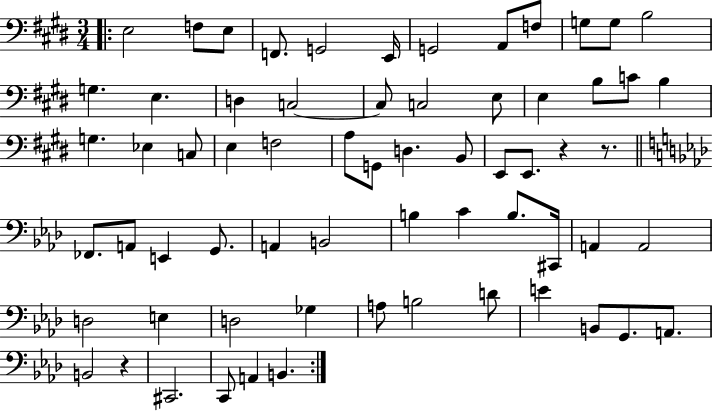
{
  \clef bass
  \numericTimeSignature
  \time 3/4
  \key e \major
  \repeat volta 2 { \bar ".|:" e2 f8 e8 | f,8. g,2 e,16 | g,2 a,8 f8 | g8 g8 b2 | \break g4. e4. | d4 c2~ | c8 c2 e8 | e4 b8 c'8 b4 | \break g4. ees4 c8 | e4 f2 | a8 g,8 d4. b,8 | e,8 e,8. r4 r8. | \break \bar "||" \break \key aes \major fes,8. a,8 e,4 g,8. | a,4 b,2 | b4 c'4 b8. cis,16 | a,4 a,2 | \break d2 e4 | d2 ges4 | a8 b2 d'8 | e'4 b,8 g,8. a,8. | \break b,2 r4 | cis,2. | c,8 a,4 b,4. | }
}